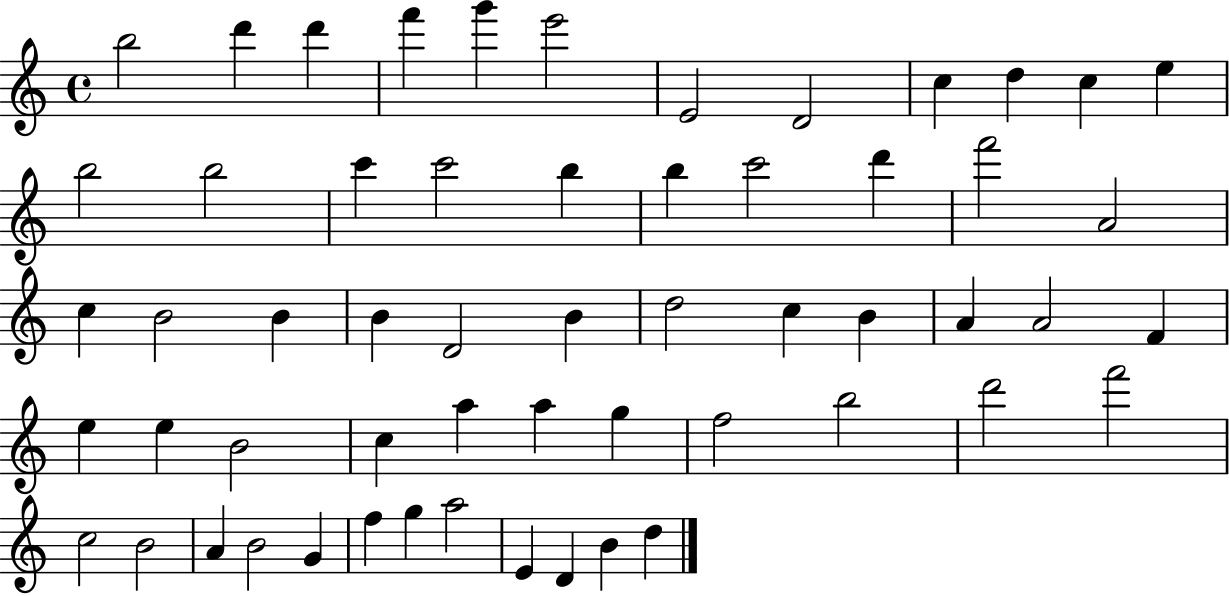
B5/h D6/q D6/q F6/q G6/q E6/h E4/h D4/h C5/q D5/q C5/q E5/q B5/h B5/h C6/q C6/h B5/q B5/q C6/h D6/q F6/h A4/h C5/q B4/h B4/q B4/q D4/h B4/q D5/h C5/q B4/q A4/q A4/h F4/q E5/q E5/q B4/h C5/q A5/q A5/q G5/q F5/h B5/h D6/h F6/h C5/h B4/h A4/q B4/h G4/q F5/q G5/q A5/h E4/q D4/q B4/q D5/q